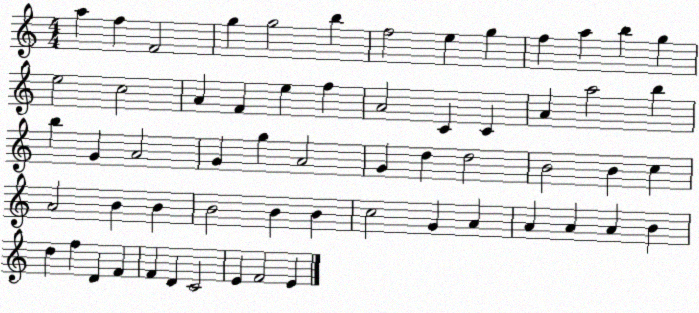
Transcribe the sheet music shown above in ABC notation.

X:1
T:
M:4/4
L:1/8
K:C
a2 f2 F4 | g2 g4 b2 | f4 e2 g2 | f2 a2 b2 g2 |
e4 c4 | A2 F2 e2 f2 | A4 C2 C2 | A2 a4 b2 |
b2 G2 A4 | G2 g2 A4 | G2 d2 d4 | B4 B2 c2 |
A4 B2 B2 | B4 B2 B2 | c4 G2 A2 | A2 A2 A2 B2 |
d2 f2 D2 F2 | F2 D2 C4 | E2 F4 E2 |]